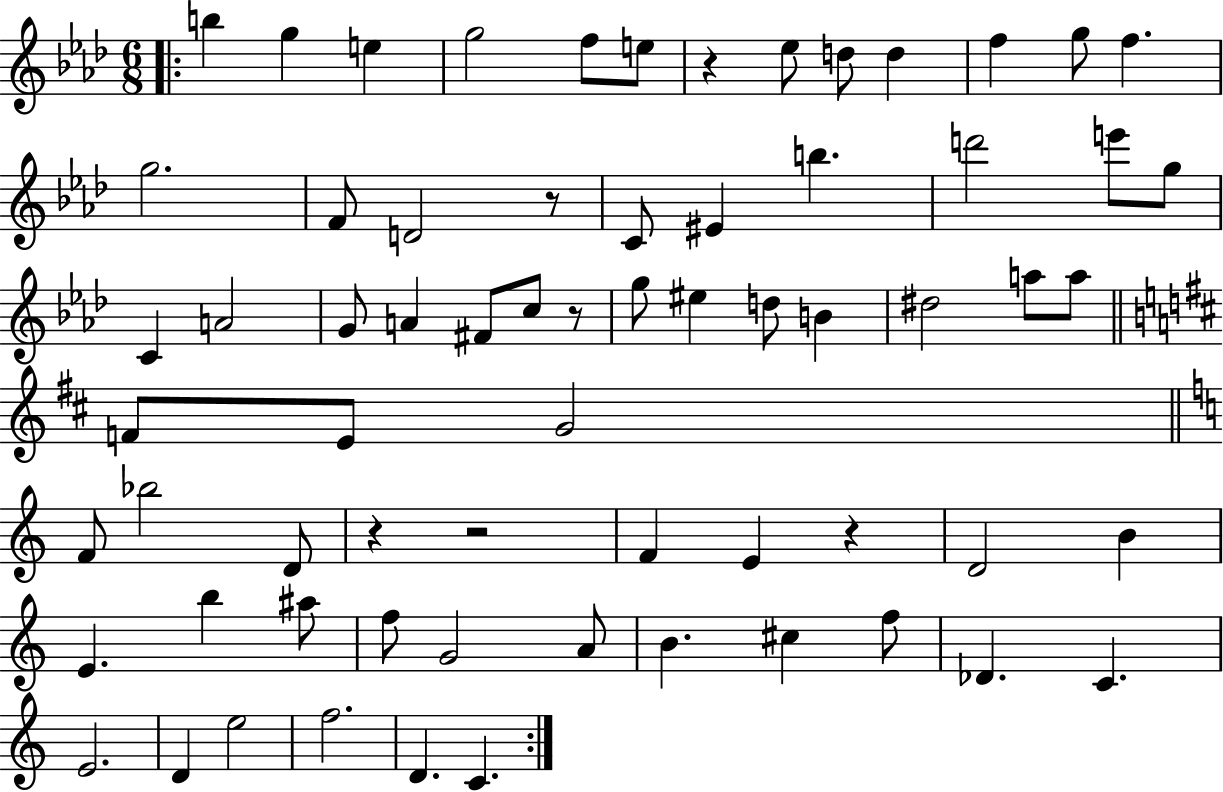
B5/q G5/q E5/q G5/h F5/e E5/e R/q Eb5/e D5/e D5/q F5/q G5/e F5/q. G5/h. F4/e D4/h R/e C4/e E#4/q B5/q. D6/h E6/e G5/e C4/q A4/h G4/e A4/q F#4/e C5/e R/e G5/e E#5/q D5/e B4/q D#5/h A5/e A5/e F4/e E4/e G4/h F4/e Bb5/h D4/e R/q R/h F4/q E4/q R/q D4/h B4/q E4/q. B5/q A#5/e F5/e G4/h A4/e B4/q. C#5/q F5/e Db4/q. C4/q. E4/h. D4/q E5/h F5/h. D4/q. C4/q.